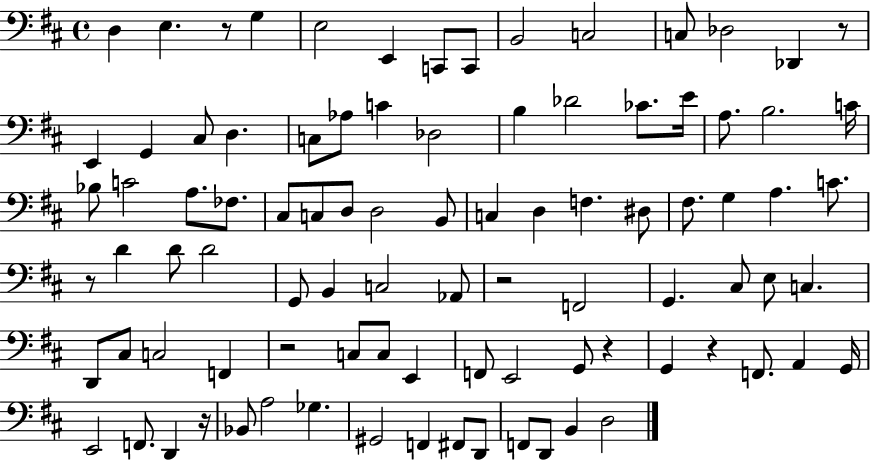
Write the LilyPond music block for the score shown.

{
  \clef bass
  \time 4/4
  \defaultTimeSignature
  \key d \major
  d4 e4. r8 g4 | e2 e,4 c,8 c,8 | b,2 c2 | c8 des2 des,4 r8 | \break e,4 g,4 cis8 d4. | c8 aes8 c'4 des2 | b4 des'2 ces'8. e'16 | a8. b2. c'16 | \break bes8 c'2 a8. fes8. | cis8 c8 d8 d2 b,8 | c4 d4 f4. dis8 | fis8. g4 a4. c'8. | \break r8 d'4 d'8 d'2 | g,8 b,4 c2 aes,8 | r2 f,2 | g,4. cis8 e8 c4. | \break d,8 cis8 c2 f,4 | r2 c8 c8 e,4 | f,8 e,2 g,8 r4 | g,4 r4 f,8. a,4 g,16 | \break e,2 f,8. d,4 r16 | bes,8 a2 ges4. | gis,2 f,4 fis,8 d,8 | f,8 d,8 b,4 d2 | \break \bar "|."
}